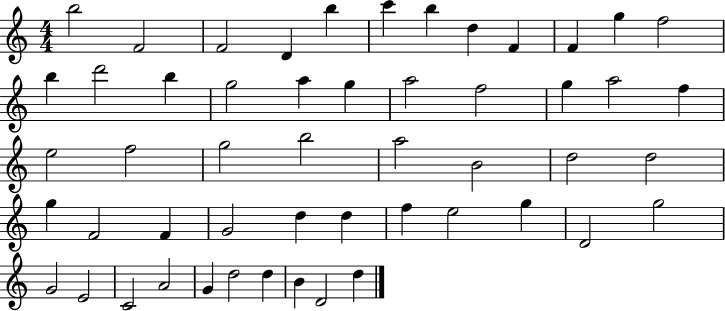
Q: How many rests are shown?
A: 0